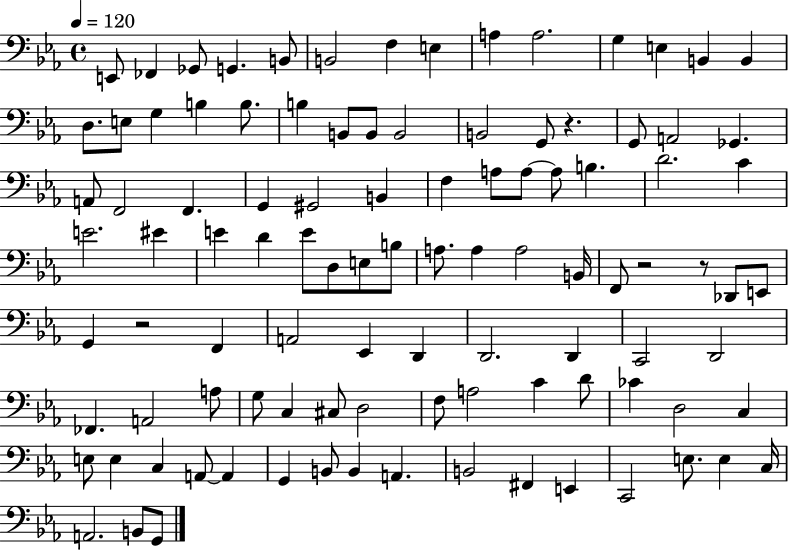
{
  \clef bass
  \time 4/4
  \defaultTimeSignature
  \key ees \major
  \tempo 4 = 120
  e,8 fes,4 ges,8 g,4. b,8 | b,2 f4 e4 | a4 a2. | g4 e4 b,4 b,4 | \break d8. e8 g4 b4 b8. | b4 b,8 b,8 b,2 | b,2 g,8 r4. | g,8 a,2 ges,4. | \break a,8 f,2 f,4. | g,4 gis,2 b,4 | f4 a8 a8~ a8 b4. | d'2. c'4 | \break e'2. eis'4 | e'4 d'4 e'8 d8 e8 b8 | a8. a4 a2 b,16 | f,8 r2 r8 des,8 e,8 | \break g,4 r2 f,4 | a,2 ees,4 d,4 | d,2. d,4 | c,2 d,2 | \break fes,4. a,2 a8 | g8 c4 cis8 d2 | f8 a2 c'4 d'8 | ces'4 d2 c4 | \break e8 e4 c4 a,8~ a,4 | g,4 b,8 b,4 a,4. | b,2 fis,4 e,4 | c,2 e8. e4 c16 | \break a,2. b,8 g,8 | \bar "|."
}